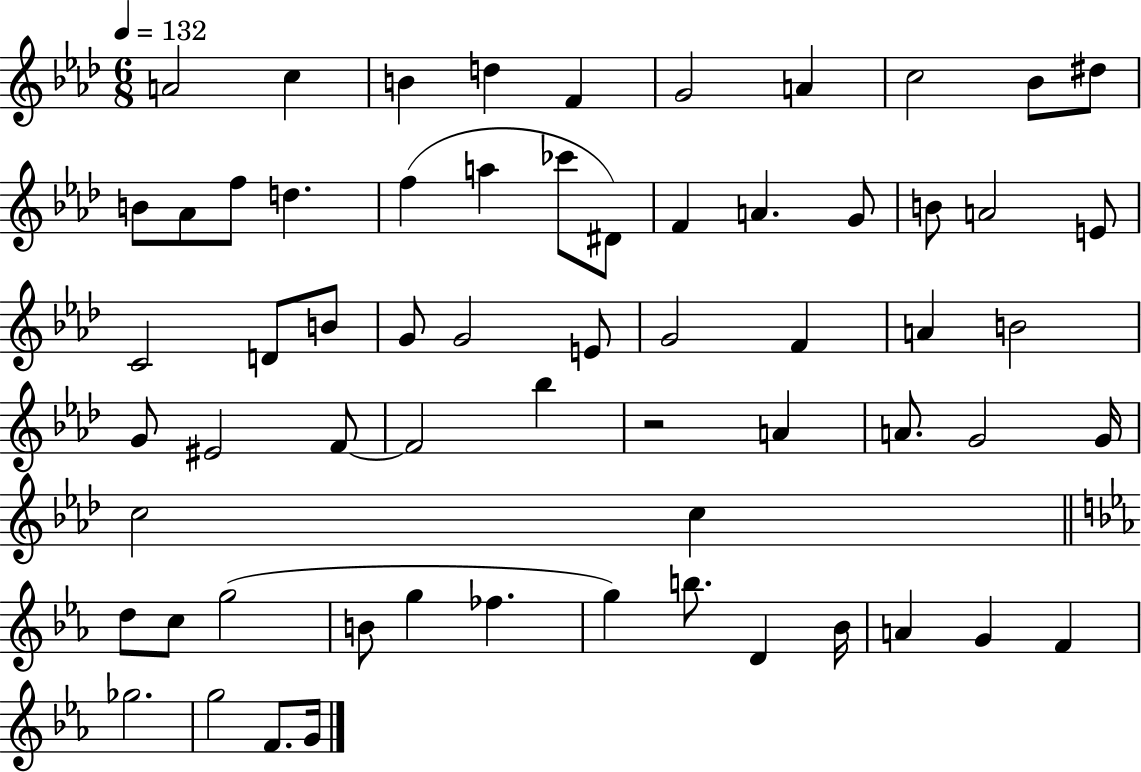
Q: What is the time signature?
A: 6/8